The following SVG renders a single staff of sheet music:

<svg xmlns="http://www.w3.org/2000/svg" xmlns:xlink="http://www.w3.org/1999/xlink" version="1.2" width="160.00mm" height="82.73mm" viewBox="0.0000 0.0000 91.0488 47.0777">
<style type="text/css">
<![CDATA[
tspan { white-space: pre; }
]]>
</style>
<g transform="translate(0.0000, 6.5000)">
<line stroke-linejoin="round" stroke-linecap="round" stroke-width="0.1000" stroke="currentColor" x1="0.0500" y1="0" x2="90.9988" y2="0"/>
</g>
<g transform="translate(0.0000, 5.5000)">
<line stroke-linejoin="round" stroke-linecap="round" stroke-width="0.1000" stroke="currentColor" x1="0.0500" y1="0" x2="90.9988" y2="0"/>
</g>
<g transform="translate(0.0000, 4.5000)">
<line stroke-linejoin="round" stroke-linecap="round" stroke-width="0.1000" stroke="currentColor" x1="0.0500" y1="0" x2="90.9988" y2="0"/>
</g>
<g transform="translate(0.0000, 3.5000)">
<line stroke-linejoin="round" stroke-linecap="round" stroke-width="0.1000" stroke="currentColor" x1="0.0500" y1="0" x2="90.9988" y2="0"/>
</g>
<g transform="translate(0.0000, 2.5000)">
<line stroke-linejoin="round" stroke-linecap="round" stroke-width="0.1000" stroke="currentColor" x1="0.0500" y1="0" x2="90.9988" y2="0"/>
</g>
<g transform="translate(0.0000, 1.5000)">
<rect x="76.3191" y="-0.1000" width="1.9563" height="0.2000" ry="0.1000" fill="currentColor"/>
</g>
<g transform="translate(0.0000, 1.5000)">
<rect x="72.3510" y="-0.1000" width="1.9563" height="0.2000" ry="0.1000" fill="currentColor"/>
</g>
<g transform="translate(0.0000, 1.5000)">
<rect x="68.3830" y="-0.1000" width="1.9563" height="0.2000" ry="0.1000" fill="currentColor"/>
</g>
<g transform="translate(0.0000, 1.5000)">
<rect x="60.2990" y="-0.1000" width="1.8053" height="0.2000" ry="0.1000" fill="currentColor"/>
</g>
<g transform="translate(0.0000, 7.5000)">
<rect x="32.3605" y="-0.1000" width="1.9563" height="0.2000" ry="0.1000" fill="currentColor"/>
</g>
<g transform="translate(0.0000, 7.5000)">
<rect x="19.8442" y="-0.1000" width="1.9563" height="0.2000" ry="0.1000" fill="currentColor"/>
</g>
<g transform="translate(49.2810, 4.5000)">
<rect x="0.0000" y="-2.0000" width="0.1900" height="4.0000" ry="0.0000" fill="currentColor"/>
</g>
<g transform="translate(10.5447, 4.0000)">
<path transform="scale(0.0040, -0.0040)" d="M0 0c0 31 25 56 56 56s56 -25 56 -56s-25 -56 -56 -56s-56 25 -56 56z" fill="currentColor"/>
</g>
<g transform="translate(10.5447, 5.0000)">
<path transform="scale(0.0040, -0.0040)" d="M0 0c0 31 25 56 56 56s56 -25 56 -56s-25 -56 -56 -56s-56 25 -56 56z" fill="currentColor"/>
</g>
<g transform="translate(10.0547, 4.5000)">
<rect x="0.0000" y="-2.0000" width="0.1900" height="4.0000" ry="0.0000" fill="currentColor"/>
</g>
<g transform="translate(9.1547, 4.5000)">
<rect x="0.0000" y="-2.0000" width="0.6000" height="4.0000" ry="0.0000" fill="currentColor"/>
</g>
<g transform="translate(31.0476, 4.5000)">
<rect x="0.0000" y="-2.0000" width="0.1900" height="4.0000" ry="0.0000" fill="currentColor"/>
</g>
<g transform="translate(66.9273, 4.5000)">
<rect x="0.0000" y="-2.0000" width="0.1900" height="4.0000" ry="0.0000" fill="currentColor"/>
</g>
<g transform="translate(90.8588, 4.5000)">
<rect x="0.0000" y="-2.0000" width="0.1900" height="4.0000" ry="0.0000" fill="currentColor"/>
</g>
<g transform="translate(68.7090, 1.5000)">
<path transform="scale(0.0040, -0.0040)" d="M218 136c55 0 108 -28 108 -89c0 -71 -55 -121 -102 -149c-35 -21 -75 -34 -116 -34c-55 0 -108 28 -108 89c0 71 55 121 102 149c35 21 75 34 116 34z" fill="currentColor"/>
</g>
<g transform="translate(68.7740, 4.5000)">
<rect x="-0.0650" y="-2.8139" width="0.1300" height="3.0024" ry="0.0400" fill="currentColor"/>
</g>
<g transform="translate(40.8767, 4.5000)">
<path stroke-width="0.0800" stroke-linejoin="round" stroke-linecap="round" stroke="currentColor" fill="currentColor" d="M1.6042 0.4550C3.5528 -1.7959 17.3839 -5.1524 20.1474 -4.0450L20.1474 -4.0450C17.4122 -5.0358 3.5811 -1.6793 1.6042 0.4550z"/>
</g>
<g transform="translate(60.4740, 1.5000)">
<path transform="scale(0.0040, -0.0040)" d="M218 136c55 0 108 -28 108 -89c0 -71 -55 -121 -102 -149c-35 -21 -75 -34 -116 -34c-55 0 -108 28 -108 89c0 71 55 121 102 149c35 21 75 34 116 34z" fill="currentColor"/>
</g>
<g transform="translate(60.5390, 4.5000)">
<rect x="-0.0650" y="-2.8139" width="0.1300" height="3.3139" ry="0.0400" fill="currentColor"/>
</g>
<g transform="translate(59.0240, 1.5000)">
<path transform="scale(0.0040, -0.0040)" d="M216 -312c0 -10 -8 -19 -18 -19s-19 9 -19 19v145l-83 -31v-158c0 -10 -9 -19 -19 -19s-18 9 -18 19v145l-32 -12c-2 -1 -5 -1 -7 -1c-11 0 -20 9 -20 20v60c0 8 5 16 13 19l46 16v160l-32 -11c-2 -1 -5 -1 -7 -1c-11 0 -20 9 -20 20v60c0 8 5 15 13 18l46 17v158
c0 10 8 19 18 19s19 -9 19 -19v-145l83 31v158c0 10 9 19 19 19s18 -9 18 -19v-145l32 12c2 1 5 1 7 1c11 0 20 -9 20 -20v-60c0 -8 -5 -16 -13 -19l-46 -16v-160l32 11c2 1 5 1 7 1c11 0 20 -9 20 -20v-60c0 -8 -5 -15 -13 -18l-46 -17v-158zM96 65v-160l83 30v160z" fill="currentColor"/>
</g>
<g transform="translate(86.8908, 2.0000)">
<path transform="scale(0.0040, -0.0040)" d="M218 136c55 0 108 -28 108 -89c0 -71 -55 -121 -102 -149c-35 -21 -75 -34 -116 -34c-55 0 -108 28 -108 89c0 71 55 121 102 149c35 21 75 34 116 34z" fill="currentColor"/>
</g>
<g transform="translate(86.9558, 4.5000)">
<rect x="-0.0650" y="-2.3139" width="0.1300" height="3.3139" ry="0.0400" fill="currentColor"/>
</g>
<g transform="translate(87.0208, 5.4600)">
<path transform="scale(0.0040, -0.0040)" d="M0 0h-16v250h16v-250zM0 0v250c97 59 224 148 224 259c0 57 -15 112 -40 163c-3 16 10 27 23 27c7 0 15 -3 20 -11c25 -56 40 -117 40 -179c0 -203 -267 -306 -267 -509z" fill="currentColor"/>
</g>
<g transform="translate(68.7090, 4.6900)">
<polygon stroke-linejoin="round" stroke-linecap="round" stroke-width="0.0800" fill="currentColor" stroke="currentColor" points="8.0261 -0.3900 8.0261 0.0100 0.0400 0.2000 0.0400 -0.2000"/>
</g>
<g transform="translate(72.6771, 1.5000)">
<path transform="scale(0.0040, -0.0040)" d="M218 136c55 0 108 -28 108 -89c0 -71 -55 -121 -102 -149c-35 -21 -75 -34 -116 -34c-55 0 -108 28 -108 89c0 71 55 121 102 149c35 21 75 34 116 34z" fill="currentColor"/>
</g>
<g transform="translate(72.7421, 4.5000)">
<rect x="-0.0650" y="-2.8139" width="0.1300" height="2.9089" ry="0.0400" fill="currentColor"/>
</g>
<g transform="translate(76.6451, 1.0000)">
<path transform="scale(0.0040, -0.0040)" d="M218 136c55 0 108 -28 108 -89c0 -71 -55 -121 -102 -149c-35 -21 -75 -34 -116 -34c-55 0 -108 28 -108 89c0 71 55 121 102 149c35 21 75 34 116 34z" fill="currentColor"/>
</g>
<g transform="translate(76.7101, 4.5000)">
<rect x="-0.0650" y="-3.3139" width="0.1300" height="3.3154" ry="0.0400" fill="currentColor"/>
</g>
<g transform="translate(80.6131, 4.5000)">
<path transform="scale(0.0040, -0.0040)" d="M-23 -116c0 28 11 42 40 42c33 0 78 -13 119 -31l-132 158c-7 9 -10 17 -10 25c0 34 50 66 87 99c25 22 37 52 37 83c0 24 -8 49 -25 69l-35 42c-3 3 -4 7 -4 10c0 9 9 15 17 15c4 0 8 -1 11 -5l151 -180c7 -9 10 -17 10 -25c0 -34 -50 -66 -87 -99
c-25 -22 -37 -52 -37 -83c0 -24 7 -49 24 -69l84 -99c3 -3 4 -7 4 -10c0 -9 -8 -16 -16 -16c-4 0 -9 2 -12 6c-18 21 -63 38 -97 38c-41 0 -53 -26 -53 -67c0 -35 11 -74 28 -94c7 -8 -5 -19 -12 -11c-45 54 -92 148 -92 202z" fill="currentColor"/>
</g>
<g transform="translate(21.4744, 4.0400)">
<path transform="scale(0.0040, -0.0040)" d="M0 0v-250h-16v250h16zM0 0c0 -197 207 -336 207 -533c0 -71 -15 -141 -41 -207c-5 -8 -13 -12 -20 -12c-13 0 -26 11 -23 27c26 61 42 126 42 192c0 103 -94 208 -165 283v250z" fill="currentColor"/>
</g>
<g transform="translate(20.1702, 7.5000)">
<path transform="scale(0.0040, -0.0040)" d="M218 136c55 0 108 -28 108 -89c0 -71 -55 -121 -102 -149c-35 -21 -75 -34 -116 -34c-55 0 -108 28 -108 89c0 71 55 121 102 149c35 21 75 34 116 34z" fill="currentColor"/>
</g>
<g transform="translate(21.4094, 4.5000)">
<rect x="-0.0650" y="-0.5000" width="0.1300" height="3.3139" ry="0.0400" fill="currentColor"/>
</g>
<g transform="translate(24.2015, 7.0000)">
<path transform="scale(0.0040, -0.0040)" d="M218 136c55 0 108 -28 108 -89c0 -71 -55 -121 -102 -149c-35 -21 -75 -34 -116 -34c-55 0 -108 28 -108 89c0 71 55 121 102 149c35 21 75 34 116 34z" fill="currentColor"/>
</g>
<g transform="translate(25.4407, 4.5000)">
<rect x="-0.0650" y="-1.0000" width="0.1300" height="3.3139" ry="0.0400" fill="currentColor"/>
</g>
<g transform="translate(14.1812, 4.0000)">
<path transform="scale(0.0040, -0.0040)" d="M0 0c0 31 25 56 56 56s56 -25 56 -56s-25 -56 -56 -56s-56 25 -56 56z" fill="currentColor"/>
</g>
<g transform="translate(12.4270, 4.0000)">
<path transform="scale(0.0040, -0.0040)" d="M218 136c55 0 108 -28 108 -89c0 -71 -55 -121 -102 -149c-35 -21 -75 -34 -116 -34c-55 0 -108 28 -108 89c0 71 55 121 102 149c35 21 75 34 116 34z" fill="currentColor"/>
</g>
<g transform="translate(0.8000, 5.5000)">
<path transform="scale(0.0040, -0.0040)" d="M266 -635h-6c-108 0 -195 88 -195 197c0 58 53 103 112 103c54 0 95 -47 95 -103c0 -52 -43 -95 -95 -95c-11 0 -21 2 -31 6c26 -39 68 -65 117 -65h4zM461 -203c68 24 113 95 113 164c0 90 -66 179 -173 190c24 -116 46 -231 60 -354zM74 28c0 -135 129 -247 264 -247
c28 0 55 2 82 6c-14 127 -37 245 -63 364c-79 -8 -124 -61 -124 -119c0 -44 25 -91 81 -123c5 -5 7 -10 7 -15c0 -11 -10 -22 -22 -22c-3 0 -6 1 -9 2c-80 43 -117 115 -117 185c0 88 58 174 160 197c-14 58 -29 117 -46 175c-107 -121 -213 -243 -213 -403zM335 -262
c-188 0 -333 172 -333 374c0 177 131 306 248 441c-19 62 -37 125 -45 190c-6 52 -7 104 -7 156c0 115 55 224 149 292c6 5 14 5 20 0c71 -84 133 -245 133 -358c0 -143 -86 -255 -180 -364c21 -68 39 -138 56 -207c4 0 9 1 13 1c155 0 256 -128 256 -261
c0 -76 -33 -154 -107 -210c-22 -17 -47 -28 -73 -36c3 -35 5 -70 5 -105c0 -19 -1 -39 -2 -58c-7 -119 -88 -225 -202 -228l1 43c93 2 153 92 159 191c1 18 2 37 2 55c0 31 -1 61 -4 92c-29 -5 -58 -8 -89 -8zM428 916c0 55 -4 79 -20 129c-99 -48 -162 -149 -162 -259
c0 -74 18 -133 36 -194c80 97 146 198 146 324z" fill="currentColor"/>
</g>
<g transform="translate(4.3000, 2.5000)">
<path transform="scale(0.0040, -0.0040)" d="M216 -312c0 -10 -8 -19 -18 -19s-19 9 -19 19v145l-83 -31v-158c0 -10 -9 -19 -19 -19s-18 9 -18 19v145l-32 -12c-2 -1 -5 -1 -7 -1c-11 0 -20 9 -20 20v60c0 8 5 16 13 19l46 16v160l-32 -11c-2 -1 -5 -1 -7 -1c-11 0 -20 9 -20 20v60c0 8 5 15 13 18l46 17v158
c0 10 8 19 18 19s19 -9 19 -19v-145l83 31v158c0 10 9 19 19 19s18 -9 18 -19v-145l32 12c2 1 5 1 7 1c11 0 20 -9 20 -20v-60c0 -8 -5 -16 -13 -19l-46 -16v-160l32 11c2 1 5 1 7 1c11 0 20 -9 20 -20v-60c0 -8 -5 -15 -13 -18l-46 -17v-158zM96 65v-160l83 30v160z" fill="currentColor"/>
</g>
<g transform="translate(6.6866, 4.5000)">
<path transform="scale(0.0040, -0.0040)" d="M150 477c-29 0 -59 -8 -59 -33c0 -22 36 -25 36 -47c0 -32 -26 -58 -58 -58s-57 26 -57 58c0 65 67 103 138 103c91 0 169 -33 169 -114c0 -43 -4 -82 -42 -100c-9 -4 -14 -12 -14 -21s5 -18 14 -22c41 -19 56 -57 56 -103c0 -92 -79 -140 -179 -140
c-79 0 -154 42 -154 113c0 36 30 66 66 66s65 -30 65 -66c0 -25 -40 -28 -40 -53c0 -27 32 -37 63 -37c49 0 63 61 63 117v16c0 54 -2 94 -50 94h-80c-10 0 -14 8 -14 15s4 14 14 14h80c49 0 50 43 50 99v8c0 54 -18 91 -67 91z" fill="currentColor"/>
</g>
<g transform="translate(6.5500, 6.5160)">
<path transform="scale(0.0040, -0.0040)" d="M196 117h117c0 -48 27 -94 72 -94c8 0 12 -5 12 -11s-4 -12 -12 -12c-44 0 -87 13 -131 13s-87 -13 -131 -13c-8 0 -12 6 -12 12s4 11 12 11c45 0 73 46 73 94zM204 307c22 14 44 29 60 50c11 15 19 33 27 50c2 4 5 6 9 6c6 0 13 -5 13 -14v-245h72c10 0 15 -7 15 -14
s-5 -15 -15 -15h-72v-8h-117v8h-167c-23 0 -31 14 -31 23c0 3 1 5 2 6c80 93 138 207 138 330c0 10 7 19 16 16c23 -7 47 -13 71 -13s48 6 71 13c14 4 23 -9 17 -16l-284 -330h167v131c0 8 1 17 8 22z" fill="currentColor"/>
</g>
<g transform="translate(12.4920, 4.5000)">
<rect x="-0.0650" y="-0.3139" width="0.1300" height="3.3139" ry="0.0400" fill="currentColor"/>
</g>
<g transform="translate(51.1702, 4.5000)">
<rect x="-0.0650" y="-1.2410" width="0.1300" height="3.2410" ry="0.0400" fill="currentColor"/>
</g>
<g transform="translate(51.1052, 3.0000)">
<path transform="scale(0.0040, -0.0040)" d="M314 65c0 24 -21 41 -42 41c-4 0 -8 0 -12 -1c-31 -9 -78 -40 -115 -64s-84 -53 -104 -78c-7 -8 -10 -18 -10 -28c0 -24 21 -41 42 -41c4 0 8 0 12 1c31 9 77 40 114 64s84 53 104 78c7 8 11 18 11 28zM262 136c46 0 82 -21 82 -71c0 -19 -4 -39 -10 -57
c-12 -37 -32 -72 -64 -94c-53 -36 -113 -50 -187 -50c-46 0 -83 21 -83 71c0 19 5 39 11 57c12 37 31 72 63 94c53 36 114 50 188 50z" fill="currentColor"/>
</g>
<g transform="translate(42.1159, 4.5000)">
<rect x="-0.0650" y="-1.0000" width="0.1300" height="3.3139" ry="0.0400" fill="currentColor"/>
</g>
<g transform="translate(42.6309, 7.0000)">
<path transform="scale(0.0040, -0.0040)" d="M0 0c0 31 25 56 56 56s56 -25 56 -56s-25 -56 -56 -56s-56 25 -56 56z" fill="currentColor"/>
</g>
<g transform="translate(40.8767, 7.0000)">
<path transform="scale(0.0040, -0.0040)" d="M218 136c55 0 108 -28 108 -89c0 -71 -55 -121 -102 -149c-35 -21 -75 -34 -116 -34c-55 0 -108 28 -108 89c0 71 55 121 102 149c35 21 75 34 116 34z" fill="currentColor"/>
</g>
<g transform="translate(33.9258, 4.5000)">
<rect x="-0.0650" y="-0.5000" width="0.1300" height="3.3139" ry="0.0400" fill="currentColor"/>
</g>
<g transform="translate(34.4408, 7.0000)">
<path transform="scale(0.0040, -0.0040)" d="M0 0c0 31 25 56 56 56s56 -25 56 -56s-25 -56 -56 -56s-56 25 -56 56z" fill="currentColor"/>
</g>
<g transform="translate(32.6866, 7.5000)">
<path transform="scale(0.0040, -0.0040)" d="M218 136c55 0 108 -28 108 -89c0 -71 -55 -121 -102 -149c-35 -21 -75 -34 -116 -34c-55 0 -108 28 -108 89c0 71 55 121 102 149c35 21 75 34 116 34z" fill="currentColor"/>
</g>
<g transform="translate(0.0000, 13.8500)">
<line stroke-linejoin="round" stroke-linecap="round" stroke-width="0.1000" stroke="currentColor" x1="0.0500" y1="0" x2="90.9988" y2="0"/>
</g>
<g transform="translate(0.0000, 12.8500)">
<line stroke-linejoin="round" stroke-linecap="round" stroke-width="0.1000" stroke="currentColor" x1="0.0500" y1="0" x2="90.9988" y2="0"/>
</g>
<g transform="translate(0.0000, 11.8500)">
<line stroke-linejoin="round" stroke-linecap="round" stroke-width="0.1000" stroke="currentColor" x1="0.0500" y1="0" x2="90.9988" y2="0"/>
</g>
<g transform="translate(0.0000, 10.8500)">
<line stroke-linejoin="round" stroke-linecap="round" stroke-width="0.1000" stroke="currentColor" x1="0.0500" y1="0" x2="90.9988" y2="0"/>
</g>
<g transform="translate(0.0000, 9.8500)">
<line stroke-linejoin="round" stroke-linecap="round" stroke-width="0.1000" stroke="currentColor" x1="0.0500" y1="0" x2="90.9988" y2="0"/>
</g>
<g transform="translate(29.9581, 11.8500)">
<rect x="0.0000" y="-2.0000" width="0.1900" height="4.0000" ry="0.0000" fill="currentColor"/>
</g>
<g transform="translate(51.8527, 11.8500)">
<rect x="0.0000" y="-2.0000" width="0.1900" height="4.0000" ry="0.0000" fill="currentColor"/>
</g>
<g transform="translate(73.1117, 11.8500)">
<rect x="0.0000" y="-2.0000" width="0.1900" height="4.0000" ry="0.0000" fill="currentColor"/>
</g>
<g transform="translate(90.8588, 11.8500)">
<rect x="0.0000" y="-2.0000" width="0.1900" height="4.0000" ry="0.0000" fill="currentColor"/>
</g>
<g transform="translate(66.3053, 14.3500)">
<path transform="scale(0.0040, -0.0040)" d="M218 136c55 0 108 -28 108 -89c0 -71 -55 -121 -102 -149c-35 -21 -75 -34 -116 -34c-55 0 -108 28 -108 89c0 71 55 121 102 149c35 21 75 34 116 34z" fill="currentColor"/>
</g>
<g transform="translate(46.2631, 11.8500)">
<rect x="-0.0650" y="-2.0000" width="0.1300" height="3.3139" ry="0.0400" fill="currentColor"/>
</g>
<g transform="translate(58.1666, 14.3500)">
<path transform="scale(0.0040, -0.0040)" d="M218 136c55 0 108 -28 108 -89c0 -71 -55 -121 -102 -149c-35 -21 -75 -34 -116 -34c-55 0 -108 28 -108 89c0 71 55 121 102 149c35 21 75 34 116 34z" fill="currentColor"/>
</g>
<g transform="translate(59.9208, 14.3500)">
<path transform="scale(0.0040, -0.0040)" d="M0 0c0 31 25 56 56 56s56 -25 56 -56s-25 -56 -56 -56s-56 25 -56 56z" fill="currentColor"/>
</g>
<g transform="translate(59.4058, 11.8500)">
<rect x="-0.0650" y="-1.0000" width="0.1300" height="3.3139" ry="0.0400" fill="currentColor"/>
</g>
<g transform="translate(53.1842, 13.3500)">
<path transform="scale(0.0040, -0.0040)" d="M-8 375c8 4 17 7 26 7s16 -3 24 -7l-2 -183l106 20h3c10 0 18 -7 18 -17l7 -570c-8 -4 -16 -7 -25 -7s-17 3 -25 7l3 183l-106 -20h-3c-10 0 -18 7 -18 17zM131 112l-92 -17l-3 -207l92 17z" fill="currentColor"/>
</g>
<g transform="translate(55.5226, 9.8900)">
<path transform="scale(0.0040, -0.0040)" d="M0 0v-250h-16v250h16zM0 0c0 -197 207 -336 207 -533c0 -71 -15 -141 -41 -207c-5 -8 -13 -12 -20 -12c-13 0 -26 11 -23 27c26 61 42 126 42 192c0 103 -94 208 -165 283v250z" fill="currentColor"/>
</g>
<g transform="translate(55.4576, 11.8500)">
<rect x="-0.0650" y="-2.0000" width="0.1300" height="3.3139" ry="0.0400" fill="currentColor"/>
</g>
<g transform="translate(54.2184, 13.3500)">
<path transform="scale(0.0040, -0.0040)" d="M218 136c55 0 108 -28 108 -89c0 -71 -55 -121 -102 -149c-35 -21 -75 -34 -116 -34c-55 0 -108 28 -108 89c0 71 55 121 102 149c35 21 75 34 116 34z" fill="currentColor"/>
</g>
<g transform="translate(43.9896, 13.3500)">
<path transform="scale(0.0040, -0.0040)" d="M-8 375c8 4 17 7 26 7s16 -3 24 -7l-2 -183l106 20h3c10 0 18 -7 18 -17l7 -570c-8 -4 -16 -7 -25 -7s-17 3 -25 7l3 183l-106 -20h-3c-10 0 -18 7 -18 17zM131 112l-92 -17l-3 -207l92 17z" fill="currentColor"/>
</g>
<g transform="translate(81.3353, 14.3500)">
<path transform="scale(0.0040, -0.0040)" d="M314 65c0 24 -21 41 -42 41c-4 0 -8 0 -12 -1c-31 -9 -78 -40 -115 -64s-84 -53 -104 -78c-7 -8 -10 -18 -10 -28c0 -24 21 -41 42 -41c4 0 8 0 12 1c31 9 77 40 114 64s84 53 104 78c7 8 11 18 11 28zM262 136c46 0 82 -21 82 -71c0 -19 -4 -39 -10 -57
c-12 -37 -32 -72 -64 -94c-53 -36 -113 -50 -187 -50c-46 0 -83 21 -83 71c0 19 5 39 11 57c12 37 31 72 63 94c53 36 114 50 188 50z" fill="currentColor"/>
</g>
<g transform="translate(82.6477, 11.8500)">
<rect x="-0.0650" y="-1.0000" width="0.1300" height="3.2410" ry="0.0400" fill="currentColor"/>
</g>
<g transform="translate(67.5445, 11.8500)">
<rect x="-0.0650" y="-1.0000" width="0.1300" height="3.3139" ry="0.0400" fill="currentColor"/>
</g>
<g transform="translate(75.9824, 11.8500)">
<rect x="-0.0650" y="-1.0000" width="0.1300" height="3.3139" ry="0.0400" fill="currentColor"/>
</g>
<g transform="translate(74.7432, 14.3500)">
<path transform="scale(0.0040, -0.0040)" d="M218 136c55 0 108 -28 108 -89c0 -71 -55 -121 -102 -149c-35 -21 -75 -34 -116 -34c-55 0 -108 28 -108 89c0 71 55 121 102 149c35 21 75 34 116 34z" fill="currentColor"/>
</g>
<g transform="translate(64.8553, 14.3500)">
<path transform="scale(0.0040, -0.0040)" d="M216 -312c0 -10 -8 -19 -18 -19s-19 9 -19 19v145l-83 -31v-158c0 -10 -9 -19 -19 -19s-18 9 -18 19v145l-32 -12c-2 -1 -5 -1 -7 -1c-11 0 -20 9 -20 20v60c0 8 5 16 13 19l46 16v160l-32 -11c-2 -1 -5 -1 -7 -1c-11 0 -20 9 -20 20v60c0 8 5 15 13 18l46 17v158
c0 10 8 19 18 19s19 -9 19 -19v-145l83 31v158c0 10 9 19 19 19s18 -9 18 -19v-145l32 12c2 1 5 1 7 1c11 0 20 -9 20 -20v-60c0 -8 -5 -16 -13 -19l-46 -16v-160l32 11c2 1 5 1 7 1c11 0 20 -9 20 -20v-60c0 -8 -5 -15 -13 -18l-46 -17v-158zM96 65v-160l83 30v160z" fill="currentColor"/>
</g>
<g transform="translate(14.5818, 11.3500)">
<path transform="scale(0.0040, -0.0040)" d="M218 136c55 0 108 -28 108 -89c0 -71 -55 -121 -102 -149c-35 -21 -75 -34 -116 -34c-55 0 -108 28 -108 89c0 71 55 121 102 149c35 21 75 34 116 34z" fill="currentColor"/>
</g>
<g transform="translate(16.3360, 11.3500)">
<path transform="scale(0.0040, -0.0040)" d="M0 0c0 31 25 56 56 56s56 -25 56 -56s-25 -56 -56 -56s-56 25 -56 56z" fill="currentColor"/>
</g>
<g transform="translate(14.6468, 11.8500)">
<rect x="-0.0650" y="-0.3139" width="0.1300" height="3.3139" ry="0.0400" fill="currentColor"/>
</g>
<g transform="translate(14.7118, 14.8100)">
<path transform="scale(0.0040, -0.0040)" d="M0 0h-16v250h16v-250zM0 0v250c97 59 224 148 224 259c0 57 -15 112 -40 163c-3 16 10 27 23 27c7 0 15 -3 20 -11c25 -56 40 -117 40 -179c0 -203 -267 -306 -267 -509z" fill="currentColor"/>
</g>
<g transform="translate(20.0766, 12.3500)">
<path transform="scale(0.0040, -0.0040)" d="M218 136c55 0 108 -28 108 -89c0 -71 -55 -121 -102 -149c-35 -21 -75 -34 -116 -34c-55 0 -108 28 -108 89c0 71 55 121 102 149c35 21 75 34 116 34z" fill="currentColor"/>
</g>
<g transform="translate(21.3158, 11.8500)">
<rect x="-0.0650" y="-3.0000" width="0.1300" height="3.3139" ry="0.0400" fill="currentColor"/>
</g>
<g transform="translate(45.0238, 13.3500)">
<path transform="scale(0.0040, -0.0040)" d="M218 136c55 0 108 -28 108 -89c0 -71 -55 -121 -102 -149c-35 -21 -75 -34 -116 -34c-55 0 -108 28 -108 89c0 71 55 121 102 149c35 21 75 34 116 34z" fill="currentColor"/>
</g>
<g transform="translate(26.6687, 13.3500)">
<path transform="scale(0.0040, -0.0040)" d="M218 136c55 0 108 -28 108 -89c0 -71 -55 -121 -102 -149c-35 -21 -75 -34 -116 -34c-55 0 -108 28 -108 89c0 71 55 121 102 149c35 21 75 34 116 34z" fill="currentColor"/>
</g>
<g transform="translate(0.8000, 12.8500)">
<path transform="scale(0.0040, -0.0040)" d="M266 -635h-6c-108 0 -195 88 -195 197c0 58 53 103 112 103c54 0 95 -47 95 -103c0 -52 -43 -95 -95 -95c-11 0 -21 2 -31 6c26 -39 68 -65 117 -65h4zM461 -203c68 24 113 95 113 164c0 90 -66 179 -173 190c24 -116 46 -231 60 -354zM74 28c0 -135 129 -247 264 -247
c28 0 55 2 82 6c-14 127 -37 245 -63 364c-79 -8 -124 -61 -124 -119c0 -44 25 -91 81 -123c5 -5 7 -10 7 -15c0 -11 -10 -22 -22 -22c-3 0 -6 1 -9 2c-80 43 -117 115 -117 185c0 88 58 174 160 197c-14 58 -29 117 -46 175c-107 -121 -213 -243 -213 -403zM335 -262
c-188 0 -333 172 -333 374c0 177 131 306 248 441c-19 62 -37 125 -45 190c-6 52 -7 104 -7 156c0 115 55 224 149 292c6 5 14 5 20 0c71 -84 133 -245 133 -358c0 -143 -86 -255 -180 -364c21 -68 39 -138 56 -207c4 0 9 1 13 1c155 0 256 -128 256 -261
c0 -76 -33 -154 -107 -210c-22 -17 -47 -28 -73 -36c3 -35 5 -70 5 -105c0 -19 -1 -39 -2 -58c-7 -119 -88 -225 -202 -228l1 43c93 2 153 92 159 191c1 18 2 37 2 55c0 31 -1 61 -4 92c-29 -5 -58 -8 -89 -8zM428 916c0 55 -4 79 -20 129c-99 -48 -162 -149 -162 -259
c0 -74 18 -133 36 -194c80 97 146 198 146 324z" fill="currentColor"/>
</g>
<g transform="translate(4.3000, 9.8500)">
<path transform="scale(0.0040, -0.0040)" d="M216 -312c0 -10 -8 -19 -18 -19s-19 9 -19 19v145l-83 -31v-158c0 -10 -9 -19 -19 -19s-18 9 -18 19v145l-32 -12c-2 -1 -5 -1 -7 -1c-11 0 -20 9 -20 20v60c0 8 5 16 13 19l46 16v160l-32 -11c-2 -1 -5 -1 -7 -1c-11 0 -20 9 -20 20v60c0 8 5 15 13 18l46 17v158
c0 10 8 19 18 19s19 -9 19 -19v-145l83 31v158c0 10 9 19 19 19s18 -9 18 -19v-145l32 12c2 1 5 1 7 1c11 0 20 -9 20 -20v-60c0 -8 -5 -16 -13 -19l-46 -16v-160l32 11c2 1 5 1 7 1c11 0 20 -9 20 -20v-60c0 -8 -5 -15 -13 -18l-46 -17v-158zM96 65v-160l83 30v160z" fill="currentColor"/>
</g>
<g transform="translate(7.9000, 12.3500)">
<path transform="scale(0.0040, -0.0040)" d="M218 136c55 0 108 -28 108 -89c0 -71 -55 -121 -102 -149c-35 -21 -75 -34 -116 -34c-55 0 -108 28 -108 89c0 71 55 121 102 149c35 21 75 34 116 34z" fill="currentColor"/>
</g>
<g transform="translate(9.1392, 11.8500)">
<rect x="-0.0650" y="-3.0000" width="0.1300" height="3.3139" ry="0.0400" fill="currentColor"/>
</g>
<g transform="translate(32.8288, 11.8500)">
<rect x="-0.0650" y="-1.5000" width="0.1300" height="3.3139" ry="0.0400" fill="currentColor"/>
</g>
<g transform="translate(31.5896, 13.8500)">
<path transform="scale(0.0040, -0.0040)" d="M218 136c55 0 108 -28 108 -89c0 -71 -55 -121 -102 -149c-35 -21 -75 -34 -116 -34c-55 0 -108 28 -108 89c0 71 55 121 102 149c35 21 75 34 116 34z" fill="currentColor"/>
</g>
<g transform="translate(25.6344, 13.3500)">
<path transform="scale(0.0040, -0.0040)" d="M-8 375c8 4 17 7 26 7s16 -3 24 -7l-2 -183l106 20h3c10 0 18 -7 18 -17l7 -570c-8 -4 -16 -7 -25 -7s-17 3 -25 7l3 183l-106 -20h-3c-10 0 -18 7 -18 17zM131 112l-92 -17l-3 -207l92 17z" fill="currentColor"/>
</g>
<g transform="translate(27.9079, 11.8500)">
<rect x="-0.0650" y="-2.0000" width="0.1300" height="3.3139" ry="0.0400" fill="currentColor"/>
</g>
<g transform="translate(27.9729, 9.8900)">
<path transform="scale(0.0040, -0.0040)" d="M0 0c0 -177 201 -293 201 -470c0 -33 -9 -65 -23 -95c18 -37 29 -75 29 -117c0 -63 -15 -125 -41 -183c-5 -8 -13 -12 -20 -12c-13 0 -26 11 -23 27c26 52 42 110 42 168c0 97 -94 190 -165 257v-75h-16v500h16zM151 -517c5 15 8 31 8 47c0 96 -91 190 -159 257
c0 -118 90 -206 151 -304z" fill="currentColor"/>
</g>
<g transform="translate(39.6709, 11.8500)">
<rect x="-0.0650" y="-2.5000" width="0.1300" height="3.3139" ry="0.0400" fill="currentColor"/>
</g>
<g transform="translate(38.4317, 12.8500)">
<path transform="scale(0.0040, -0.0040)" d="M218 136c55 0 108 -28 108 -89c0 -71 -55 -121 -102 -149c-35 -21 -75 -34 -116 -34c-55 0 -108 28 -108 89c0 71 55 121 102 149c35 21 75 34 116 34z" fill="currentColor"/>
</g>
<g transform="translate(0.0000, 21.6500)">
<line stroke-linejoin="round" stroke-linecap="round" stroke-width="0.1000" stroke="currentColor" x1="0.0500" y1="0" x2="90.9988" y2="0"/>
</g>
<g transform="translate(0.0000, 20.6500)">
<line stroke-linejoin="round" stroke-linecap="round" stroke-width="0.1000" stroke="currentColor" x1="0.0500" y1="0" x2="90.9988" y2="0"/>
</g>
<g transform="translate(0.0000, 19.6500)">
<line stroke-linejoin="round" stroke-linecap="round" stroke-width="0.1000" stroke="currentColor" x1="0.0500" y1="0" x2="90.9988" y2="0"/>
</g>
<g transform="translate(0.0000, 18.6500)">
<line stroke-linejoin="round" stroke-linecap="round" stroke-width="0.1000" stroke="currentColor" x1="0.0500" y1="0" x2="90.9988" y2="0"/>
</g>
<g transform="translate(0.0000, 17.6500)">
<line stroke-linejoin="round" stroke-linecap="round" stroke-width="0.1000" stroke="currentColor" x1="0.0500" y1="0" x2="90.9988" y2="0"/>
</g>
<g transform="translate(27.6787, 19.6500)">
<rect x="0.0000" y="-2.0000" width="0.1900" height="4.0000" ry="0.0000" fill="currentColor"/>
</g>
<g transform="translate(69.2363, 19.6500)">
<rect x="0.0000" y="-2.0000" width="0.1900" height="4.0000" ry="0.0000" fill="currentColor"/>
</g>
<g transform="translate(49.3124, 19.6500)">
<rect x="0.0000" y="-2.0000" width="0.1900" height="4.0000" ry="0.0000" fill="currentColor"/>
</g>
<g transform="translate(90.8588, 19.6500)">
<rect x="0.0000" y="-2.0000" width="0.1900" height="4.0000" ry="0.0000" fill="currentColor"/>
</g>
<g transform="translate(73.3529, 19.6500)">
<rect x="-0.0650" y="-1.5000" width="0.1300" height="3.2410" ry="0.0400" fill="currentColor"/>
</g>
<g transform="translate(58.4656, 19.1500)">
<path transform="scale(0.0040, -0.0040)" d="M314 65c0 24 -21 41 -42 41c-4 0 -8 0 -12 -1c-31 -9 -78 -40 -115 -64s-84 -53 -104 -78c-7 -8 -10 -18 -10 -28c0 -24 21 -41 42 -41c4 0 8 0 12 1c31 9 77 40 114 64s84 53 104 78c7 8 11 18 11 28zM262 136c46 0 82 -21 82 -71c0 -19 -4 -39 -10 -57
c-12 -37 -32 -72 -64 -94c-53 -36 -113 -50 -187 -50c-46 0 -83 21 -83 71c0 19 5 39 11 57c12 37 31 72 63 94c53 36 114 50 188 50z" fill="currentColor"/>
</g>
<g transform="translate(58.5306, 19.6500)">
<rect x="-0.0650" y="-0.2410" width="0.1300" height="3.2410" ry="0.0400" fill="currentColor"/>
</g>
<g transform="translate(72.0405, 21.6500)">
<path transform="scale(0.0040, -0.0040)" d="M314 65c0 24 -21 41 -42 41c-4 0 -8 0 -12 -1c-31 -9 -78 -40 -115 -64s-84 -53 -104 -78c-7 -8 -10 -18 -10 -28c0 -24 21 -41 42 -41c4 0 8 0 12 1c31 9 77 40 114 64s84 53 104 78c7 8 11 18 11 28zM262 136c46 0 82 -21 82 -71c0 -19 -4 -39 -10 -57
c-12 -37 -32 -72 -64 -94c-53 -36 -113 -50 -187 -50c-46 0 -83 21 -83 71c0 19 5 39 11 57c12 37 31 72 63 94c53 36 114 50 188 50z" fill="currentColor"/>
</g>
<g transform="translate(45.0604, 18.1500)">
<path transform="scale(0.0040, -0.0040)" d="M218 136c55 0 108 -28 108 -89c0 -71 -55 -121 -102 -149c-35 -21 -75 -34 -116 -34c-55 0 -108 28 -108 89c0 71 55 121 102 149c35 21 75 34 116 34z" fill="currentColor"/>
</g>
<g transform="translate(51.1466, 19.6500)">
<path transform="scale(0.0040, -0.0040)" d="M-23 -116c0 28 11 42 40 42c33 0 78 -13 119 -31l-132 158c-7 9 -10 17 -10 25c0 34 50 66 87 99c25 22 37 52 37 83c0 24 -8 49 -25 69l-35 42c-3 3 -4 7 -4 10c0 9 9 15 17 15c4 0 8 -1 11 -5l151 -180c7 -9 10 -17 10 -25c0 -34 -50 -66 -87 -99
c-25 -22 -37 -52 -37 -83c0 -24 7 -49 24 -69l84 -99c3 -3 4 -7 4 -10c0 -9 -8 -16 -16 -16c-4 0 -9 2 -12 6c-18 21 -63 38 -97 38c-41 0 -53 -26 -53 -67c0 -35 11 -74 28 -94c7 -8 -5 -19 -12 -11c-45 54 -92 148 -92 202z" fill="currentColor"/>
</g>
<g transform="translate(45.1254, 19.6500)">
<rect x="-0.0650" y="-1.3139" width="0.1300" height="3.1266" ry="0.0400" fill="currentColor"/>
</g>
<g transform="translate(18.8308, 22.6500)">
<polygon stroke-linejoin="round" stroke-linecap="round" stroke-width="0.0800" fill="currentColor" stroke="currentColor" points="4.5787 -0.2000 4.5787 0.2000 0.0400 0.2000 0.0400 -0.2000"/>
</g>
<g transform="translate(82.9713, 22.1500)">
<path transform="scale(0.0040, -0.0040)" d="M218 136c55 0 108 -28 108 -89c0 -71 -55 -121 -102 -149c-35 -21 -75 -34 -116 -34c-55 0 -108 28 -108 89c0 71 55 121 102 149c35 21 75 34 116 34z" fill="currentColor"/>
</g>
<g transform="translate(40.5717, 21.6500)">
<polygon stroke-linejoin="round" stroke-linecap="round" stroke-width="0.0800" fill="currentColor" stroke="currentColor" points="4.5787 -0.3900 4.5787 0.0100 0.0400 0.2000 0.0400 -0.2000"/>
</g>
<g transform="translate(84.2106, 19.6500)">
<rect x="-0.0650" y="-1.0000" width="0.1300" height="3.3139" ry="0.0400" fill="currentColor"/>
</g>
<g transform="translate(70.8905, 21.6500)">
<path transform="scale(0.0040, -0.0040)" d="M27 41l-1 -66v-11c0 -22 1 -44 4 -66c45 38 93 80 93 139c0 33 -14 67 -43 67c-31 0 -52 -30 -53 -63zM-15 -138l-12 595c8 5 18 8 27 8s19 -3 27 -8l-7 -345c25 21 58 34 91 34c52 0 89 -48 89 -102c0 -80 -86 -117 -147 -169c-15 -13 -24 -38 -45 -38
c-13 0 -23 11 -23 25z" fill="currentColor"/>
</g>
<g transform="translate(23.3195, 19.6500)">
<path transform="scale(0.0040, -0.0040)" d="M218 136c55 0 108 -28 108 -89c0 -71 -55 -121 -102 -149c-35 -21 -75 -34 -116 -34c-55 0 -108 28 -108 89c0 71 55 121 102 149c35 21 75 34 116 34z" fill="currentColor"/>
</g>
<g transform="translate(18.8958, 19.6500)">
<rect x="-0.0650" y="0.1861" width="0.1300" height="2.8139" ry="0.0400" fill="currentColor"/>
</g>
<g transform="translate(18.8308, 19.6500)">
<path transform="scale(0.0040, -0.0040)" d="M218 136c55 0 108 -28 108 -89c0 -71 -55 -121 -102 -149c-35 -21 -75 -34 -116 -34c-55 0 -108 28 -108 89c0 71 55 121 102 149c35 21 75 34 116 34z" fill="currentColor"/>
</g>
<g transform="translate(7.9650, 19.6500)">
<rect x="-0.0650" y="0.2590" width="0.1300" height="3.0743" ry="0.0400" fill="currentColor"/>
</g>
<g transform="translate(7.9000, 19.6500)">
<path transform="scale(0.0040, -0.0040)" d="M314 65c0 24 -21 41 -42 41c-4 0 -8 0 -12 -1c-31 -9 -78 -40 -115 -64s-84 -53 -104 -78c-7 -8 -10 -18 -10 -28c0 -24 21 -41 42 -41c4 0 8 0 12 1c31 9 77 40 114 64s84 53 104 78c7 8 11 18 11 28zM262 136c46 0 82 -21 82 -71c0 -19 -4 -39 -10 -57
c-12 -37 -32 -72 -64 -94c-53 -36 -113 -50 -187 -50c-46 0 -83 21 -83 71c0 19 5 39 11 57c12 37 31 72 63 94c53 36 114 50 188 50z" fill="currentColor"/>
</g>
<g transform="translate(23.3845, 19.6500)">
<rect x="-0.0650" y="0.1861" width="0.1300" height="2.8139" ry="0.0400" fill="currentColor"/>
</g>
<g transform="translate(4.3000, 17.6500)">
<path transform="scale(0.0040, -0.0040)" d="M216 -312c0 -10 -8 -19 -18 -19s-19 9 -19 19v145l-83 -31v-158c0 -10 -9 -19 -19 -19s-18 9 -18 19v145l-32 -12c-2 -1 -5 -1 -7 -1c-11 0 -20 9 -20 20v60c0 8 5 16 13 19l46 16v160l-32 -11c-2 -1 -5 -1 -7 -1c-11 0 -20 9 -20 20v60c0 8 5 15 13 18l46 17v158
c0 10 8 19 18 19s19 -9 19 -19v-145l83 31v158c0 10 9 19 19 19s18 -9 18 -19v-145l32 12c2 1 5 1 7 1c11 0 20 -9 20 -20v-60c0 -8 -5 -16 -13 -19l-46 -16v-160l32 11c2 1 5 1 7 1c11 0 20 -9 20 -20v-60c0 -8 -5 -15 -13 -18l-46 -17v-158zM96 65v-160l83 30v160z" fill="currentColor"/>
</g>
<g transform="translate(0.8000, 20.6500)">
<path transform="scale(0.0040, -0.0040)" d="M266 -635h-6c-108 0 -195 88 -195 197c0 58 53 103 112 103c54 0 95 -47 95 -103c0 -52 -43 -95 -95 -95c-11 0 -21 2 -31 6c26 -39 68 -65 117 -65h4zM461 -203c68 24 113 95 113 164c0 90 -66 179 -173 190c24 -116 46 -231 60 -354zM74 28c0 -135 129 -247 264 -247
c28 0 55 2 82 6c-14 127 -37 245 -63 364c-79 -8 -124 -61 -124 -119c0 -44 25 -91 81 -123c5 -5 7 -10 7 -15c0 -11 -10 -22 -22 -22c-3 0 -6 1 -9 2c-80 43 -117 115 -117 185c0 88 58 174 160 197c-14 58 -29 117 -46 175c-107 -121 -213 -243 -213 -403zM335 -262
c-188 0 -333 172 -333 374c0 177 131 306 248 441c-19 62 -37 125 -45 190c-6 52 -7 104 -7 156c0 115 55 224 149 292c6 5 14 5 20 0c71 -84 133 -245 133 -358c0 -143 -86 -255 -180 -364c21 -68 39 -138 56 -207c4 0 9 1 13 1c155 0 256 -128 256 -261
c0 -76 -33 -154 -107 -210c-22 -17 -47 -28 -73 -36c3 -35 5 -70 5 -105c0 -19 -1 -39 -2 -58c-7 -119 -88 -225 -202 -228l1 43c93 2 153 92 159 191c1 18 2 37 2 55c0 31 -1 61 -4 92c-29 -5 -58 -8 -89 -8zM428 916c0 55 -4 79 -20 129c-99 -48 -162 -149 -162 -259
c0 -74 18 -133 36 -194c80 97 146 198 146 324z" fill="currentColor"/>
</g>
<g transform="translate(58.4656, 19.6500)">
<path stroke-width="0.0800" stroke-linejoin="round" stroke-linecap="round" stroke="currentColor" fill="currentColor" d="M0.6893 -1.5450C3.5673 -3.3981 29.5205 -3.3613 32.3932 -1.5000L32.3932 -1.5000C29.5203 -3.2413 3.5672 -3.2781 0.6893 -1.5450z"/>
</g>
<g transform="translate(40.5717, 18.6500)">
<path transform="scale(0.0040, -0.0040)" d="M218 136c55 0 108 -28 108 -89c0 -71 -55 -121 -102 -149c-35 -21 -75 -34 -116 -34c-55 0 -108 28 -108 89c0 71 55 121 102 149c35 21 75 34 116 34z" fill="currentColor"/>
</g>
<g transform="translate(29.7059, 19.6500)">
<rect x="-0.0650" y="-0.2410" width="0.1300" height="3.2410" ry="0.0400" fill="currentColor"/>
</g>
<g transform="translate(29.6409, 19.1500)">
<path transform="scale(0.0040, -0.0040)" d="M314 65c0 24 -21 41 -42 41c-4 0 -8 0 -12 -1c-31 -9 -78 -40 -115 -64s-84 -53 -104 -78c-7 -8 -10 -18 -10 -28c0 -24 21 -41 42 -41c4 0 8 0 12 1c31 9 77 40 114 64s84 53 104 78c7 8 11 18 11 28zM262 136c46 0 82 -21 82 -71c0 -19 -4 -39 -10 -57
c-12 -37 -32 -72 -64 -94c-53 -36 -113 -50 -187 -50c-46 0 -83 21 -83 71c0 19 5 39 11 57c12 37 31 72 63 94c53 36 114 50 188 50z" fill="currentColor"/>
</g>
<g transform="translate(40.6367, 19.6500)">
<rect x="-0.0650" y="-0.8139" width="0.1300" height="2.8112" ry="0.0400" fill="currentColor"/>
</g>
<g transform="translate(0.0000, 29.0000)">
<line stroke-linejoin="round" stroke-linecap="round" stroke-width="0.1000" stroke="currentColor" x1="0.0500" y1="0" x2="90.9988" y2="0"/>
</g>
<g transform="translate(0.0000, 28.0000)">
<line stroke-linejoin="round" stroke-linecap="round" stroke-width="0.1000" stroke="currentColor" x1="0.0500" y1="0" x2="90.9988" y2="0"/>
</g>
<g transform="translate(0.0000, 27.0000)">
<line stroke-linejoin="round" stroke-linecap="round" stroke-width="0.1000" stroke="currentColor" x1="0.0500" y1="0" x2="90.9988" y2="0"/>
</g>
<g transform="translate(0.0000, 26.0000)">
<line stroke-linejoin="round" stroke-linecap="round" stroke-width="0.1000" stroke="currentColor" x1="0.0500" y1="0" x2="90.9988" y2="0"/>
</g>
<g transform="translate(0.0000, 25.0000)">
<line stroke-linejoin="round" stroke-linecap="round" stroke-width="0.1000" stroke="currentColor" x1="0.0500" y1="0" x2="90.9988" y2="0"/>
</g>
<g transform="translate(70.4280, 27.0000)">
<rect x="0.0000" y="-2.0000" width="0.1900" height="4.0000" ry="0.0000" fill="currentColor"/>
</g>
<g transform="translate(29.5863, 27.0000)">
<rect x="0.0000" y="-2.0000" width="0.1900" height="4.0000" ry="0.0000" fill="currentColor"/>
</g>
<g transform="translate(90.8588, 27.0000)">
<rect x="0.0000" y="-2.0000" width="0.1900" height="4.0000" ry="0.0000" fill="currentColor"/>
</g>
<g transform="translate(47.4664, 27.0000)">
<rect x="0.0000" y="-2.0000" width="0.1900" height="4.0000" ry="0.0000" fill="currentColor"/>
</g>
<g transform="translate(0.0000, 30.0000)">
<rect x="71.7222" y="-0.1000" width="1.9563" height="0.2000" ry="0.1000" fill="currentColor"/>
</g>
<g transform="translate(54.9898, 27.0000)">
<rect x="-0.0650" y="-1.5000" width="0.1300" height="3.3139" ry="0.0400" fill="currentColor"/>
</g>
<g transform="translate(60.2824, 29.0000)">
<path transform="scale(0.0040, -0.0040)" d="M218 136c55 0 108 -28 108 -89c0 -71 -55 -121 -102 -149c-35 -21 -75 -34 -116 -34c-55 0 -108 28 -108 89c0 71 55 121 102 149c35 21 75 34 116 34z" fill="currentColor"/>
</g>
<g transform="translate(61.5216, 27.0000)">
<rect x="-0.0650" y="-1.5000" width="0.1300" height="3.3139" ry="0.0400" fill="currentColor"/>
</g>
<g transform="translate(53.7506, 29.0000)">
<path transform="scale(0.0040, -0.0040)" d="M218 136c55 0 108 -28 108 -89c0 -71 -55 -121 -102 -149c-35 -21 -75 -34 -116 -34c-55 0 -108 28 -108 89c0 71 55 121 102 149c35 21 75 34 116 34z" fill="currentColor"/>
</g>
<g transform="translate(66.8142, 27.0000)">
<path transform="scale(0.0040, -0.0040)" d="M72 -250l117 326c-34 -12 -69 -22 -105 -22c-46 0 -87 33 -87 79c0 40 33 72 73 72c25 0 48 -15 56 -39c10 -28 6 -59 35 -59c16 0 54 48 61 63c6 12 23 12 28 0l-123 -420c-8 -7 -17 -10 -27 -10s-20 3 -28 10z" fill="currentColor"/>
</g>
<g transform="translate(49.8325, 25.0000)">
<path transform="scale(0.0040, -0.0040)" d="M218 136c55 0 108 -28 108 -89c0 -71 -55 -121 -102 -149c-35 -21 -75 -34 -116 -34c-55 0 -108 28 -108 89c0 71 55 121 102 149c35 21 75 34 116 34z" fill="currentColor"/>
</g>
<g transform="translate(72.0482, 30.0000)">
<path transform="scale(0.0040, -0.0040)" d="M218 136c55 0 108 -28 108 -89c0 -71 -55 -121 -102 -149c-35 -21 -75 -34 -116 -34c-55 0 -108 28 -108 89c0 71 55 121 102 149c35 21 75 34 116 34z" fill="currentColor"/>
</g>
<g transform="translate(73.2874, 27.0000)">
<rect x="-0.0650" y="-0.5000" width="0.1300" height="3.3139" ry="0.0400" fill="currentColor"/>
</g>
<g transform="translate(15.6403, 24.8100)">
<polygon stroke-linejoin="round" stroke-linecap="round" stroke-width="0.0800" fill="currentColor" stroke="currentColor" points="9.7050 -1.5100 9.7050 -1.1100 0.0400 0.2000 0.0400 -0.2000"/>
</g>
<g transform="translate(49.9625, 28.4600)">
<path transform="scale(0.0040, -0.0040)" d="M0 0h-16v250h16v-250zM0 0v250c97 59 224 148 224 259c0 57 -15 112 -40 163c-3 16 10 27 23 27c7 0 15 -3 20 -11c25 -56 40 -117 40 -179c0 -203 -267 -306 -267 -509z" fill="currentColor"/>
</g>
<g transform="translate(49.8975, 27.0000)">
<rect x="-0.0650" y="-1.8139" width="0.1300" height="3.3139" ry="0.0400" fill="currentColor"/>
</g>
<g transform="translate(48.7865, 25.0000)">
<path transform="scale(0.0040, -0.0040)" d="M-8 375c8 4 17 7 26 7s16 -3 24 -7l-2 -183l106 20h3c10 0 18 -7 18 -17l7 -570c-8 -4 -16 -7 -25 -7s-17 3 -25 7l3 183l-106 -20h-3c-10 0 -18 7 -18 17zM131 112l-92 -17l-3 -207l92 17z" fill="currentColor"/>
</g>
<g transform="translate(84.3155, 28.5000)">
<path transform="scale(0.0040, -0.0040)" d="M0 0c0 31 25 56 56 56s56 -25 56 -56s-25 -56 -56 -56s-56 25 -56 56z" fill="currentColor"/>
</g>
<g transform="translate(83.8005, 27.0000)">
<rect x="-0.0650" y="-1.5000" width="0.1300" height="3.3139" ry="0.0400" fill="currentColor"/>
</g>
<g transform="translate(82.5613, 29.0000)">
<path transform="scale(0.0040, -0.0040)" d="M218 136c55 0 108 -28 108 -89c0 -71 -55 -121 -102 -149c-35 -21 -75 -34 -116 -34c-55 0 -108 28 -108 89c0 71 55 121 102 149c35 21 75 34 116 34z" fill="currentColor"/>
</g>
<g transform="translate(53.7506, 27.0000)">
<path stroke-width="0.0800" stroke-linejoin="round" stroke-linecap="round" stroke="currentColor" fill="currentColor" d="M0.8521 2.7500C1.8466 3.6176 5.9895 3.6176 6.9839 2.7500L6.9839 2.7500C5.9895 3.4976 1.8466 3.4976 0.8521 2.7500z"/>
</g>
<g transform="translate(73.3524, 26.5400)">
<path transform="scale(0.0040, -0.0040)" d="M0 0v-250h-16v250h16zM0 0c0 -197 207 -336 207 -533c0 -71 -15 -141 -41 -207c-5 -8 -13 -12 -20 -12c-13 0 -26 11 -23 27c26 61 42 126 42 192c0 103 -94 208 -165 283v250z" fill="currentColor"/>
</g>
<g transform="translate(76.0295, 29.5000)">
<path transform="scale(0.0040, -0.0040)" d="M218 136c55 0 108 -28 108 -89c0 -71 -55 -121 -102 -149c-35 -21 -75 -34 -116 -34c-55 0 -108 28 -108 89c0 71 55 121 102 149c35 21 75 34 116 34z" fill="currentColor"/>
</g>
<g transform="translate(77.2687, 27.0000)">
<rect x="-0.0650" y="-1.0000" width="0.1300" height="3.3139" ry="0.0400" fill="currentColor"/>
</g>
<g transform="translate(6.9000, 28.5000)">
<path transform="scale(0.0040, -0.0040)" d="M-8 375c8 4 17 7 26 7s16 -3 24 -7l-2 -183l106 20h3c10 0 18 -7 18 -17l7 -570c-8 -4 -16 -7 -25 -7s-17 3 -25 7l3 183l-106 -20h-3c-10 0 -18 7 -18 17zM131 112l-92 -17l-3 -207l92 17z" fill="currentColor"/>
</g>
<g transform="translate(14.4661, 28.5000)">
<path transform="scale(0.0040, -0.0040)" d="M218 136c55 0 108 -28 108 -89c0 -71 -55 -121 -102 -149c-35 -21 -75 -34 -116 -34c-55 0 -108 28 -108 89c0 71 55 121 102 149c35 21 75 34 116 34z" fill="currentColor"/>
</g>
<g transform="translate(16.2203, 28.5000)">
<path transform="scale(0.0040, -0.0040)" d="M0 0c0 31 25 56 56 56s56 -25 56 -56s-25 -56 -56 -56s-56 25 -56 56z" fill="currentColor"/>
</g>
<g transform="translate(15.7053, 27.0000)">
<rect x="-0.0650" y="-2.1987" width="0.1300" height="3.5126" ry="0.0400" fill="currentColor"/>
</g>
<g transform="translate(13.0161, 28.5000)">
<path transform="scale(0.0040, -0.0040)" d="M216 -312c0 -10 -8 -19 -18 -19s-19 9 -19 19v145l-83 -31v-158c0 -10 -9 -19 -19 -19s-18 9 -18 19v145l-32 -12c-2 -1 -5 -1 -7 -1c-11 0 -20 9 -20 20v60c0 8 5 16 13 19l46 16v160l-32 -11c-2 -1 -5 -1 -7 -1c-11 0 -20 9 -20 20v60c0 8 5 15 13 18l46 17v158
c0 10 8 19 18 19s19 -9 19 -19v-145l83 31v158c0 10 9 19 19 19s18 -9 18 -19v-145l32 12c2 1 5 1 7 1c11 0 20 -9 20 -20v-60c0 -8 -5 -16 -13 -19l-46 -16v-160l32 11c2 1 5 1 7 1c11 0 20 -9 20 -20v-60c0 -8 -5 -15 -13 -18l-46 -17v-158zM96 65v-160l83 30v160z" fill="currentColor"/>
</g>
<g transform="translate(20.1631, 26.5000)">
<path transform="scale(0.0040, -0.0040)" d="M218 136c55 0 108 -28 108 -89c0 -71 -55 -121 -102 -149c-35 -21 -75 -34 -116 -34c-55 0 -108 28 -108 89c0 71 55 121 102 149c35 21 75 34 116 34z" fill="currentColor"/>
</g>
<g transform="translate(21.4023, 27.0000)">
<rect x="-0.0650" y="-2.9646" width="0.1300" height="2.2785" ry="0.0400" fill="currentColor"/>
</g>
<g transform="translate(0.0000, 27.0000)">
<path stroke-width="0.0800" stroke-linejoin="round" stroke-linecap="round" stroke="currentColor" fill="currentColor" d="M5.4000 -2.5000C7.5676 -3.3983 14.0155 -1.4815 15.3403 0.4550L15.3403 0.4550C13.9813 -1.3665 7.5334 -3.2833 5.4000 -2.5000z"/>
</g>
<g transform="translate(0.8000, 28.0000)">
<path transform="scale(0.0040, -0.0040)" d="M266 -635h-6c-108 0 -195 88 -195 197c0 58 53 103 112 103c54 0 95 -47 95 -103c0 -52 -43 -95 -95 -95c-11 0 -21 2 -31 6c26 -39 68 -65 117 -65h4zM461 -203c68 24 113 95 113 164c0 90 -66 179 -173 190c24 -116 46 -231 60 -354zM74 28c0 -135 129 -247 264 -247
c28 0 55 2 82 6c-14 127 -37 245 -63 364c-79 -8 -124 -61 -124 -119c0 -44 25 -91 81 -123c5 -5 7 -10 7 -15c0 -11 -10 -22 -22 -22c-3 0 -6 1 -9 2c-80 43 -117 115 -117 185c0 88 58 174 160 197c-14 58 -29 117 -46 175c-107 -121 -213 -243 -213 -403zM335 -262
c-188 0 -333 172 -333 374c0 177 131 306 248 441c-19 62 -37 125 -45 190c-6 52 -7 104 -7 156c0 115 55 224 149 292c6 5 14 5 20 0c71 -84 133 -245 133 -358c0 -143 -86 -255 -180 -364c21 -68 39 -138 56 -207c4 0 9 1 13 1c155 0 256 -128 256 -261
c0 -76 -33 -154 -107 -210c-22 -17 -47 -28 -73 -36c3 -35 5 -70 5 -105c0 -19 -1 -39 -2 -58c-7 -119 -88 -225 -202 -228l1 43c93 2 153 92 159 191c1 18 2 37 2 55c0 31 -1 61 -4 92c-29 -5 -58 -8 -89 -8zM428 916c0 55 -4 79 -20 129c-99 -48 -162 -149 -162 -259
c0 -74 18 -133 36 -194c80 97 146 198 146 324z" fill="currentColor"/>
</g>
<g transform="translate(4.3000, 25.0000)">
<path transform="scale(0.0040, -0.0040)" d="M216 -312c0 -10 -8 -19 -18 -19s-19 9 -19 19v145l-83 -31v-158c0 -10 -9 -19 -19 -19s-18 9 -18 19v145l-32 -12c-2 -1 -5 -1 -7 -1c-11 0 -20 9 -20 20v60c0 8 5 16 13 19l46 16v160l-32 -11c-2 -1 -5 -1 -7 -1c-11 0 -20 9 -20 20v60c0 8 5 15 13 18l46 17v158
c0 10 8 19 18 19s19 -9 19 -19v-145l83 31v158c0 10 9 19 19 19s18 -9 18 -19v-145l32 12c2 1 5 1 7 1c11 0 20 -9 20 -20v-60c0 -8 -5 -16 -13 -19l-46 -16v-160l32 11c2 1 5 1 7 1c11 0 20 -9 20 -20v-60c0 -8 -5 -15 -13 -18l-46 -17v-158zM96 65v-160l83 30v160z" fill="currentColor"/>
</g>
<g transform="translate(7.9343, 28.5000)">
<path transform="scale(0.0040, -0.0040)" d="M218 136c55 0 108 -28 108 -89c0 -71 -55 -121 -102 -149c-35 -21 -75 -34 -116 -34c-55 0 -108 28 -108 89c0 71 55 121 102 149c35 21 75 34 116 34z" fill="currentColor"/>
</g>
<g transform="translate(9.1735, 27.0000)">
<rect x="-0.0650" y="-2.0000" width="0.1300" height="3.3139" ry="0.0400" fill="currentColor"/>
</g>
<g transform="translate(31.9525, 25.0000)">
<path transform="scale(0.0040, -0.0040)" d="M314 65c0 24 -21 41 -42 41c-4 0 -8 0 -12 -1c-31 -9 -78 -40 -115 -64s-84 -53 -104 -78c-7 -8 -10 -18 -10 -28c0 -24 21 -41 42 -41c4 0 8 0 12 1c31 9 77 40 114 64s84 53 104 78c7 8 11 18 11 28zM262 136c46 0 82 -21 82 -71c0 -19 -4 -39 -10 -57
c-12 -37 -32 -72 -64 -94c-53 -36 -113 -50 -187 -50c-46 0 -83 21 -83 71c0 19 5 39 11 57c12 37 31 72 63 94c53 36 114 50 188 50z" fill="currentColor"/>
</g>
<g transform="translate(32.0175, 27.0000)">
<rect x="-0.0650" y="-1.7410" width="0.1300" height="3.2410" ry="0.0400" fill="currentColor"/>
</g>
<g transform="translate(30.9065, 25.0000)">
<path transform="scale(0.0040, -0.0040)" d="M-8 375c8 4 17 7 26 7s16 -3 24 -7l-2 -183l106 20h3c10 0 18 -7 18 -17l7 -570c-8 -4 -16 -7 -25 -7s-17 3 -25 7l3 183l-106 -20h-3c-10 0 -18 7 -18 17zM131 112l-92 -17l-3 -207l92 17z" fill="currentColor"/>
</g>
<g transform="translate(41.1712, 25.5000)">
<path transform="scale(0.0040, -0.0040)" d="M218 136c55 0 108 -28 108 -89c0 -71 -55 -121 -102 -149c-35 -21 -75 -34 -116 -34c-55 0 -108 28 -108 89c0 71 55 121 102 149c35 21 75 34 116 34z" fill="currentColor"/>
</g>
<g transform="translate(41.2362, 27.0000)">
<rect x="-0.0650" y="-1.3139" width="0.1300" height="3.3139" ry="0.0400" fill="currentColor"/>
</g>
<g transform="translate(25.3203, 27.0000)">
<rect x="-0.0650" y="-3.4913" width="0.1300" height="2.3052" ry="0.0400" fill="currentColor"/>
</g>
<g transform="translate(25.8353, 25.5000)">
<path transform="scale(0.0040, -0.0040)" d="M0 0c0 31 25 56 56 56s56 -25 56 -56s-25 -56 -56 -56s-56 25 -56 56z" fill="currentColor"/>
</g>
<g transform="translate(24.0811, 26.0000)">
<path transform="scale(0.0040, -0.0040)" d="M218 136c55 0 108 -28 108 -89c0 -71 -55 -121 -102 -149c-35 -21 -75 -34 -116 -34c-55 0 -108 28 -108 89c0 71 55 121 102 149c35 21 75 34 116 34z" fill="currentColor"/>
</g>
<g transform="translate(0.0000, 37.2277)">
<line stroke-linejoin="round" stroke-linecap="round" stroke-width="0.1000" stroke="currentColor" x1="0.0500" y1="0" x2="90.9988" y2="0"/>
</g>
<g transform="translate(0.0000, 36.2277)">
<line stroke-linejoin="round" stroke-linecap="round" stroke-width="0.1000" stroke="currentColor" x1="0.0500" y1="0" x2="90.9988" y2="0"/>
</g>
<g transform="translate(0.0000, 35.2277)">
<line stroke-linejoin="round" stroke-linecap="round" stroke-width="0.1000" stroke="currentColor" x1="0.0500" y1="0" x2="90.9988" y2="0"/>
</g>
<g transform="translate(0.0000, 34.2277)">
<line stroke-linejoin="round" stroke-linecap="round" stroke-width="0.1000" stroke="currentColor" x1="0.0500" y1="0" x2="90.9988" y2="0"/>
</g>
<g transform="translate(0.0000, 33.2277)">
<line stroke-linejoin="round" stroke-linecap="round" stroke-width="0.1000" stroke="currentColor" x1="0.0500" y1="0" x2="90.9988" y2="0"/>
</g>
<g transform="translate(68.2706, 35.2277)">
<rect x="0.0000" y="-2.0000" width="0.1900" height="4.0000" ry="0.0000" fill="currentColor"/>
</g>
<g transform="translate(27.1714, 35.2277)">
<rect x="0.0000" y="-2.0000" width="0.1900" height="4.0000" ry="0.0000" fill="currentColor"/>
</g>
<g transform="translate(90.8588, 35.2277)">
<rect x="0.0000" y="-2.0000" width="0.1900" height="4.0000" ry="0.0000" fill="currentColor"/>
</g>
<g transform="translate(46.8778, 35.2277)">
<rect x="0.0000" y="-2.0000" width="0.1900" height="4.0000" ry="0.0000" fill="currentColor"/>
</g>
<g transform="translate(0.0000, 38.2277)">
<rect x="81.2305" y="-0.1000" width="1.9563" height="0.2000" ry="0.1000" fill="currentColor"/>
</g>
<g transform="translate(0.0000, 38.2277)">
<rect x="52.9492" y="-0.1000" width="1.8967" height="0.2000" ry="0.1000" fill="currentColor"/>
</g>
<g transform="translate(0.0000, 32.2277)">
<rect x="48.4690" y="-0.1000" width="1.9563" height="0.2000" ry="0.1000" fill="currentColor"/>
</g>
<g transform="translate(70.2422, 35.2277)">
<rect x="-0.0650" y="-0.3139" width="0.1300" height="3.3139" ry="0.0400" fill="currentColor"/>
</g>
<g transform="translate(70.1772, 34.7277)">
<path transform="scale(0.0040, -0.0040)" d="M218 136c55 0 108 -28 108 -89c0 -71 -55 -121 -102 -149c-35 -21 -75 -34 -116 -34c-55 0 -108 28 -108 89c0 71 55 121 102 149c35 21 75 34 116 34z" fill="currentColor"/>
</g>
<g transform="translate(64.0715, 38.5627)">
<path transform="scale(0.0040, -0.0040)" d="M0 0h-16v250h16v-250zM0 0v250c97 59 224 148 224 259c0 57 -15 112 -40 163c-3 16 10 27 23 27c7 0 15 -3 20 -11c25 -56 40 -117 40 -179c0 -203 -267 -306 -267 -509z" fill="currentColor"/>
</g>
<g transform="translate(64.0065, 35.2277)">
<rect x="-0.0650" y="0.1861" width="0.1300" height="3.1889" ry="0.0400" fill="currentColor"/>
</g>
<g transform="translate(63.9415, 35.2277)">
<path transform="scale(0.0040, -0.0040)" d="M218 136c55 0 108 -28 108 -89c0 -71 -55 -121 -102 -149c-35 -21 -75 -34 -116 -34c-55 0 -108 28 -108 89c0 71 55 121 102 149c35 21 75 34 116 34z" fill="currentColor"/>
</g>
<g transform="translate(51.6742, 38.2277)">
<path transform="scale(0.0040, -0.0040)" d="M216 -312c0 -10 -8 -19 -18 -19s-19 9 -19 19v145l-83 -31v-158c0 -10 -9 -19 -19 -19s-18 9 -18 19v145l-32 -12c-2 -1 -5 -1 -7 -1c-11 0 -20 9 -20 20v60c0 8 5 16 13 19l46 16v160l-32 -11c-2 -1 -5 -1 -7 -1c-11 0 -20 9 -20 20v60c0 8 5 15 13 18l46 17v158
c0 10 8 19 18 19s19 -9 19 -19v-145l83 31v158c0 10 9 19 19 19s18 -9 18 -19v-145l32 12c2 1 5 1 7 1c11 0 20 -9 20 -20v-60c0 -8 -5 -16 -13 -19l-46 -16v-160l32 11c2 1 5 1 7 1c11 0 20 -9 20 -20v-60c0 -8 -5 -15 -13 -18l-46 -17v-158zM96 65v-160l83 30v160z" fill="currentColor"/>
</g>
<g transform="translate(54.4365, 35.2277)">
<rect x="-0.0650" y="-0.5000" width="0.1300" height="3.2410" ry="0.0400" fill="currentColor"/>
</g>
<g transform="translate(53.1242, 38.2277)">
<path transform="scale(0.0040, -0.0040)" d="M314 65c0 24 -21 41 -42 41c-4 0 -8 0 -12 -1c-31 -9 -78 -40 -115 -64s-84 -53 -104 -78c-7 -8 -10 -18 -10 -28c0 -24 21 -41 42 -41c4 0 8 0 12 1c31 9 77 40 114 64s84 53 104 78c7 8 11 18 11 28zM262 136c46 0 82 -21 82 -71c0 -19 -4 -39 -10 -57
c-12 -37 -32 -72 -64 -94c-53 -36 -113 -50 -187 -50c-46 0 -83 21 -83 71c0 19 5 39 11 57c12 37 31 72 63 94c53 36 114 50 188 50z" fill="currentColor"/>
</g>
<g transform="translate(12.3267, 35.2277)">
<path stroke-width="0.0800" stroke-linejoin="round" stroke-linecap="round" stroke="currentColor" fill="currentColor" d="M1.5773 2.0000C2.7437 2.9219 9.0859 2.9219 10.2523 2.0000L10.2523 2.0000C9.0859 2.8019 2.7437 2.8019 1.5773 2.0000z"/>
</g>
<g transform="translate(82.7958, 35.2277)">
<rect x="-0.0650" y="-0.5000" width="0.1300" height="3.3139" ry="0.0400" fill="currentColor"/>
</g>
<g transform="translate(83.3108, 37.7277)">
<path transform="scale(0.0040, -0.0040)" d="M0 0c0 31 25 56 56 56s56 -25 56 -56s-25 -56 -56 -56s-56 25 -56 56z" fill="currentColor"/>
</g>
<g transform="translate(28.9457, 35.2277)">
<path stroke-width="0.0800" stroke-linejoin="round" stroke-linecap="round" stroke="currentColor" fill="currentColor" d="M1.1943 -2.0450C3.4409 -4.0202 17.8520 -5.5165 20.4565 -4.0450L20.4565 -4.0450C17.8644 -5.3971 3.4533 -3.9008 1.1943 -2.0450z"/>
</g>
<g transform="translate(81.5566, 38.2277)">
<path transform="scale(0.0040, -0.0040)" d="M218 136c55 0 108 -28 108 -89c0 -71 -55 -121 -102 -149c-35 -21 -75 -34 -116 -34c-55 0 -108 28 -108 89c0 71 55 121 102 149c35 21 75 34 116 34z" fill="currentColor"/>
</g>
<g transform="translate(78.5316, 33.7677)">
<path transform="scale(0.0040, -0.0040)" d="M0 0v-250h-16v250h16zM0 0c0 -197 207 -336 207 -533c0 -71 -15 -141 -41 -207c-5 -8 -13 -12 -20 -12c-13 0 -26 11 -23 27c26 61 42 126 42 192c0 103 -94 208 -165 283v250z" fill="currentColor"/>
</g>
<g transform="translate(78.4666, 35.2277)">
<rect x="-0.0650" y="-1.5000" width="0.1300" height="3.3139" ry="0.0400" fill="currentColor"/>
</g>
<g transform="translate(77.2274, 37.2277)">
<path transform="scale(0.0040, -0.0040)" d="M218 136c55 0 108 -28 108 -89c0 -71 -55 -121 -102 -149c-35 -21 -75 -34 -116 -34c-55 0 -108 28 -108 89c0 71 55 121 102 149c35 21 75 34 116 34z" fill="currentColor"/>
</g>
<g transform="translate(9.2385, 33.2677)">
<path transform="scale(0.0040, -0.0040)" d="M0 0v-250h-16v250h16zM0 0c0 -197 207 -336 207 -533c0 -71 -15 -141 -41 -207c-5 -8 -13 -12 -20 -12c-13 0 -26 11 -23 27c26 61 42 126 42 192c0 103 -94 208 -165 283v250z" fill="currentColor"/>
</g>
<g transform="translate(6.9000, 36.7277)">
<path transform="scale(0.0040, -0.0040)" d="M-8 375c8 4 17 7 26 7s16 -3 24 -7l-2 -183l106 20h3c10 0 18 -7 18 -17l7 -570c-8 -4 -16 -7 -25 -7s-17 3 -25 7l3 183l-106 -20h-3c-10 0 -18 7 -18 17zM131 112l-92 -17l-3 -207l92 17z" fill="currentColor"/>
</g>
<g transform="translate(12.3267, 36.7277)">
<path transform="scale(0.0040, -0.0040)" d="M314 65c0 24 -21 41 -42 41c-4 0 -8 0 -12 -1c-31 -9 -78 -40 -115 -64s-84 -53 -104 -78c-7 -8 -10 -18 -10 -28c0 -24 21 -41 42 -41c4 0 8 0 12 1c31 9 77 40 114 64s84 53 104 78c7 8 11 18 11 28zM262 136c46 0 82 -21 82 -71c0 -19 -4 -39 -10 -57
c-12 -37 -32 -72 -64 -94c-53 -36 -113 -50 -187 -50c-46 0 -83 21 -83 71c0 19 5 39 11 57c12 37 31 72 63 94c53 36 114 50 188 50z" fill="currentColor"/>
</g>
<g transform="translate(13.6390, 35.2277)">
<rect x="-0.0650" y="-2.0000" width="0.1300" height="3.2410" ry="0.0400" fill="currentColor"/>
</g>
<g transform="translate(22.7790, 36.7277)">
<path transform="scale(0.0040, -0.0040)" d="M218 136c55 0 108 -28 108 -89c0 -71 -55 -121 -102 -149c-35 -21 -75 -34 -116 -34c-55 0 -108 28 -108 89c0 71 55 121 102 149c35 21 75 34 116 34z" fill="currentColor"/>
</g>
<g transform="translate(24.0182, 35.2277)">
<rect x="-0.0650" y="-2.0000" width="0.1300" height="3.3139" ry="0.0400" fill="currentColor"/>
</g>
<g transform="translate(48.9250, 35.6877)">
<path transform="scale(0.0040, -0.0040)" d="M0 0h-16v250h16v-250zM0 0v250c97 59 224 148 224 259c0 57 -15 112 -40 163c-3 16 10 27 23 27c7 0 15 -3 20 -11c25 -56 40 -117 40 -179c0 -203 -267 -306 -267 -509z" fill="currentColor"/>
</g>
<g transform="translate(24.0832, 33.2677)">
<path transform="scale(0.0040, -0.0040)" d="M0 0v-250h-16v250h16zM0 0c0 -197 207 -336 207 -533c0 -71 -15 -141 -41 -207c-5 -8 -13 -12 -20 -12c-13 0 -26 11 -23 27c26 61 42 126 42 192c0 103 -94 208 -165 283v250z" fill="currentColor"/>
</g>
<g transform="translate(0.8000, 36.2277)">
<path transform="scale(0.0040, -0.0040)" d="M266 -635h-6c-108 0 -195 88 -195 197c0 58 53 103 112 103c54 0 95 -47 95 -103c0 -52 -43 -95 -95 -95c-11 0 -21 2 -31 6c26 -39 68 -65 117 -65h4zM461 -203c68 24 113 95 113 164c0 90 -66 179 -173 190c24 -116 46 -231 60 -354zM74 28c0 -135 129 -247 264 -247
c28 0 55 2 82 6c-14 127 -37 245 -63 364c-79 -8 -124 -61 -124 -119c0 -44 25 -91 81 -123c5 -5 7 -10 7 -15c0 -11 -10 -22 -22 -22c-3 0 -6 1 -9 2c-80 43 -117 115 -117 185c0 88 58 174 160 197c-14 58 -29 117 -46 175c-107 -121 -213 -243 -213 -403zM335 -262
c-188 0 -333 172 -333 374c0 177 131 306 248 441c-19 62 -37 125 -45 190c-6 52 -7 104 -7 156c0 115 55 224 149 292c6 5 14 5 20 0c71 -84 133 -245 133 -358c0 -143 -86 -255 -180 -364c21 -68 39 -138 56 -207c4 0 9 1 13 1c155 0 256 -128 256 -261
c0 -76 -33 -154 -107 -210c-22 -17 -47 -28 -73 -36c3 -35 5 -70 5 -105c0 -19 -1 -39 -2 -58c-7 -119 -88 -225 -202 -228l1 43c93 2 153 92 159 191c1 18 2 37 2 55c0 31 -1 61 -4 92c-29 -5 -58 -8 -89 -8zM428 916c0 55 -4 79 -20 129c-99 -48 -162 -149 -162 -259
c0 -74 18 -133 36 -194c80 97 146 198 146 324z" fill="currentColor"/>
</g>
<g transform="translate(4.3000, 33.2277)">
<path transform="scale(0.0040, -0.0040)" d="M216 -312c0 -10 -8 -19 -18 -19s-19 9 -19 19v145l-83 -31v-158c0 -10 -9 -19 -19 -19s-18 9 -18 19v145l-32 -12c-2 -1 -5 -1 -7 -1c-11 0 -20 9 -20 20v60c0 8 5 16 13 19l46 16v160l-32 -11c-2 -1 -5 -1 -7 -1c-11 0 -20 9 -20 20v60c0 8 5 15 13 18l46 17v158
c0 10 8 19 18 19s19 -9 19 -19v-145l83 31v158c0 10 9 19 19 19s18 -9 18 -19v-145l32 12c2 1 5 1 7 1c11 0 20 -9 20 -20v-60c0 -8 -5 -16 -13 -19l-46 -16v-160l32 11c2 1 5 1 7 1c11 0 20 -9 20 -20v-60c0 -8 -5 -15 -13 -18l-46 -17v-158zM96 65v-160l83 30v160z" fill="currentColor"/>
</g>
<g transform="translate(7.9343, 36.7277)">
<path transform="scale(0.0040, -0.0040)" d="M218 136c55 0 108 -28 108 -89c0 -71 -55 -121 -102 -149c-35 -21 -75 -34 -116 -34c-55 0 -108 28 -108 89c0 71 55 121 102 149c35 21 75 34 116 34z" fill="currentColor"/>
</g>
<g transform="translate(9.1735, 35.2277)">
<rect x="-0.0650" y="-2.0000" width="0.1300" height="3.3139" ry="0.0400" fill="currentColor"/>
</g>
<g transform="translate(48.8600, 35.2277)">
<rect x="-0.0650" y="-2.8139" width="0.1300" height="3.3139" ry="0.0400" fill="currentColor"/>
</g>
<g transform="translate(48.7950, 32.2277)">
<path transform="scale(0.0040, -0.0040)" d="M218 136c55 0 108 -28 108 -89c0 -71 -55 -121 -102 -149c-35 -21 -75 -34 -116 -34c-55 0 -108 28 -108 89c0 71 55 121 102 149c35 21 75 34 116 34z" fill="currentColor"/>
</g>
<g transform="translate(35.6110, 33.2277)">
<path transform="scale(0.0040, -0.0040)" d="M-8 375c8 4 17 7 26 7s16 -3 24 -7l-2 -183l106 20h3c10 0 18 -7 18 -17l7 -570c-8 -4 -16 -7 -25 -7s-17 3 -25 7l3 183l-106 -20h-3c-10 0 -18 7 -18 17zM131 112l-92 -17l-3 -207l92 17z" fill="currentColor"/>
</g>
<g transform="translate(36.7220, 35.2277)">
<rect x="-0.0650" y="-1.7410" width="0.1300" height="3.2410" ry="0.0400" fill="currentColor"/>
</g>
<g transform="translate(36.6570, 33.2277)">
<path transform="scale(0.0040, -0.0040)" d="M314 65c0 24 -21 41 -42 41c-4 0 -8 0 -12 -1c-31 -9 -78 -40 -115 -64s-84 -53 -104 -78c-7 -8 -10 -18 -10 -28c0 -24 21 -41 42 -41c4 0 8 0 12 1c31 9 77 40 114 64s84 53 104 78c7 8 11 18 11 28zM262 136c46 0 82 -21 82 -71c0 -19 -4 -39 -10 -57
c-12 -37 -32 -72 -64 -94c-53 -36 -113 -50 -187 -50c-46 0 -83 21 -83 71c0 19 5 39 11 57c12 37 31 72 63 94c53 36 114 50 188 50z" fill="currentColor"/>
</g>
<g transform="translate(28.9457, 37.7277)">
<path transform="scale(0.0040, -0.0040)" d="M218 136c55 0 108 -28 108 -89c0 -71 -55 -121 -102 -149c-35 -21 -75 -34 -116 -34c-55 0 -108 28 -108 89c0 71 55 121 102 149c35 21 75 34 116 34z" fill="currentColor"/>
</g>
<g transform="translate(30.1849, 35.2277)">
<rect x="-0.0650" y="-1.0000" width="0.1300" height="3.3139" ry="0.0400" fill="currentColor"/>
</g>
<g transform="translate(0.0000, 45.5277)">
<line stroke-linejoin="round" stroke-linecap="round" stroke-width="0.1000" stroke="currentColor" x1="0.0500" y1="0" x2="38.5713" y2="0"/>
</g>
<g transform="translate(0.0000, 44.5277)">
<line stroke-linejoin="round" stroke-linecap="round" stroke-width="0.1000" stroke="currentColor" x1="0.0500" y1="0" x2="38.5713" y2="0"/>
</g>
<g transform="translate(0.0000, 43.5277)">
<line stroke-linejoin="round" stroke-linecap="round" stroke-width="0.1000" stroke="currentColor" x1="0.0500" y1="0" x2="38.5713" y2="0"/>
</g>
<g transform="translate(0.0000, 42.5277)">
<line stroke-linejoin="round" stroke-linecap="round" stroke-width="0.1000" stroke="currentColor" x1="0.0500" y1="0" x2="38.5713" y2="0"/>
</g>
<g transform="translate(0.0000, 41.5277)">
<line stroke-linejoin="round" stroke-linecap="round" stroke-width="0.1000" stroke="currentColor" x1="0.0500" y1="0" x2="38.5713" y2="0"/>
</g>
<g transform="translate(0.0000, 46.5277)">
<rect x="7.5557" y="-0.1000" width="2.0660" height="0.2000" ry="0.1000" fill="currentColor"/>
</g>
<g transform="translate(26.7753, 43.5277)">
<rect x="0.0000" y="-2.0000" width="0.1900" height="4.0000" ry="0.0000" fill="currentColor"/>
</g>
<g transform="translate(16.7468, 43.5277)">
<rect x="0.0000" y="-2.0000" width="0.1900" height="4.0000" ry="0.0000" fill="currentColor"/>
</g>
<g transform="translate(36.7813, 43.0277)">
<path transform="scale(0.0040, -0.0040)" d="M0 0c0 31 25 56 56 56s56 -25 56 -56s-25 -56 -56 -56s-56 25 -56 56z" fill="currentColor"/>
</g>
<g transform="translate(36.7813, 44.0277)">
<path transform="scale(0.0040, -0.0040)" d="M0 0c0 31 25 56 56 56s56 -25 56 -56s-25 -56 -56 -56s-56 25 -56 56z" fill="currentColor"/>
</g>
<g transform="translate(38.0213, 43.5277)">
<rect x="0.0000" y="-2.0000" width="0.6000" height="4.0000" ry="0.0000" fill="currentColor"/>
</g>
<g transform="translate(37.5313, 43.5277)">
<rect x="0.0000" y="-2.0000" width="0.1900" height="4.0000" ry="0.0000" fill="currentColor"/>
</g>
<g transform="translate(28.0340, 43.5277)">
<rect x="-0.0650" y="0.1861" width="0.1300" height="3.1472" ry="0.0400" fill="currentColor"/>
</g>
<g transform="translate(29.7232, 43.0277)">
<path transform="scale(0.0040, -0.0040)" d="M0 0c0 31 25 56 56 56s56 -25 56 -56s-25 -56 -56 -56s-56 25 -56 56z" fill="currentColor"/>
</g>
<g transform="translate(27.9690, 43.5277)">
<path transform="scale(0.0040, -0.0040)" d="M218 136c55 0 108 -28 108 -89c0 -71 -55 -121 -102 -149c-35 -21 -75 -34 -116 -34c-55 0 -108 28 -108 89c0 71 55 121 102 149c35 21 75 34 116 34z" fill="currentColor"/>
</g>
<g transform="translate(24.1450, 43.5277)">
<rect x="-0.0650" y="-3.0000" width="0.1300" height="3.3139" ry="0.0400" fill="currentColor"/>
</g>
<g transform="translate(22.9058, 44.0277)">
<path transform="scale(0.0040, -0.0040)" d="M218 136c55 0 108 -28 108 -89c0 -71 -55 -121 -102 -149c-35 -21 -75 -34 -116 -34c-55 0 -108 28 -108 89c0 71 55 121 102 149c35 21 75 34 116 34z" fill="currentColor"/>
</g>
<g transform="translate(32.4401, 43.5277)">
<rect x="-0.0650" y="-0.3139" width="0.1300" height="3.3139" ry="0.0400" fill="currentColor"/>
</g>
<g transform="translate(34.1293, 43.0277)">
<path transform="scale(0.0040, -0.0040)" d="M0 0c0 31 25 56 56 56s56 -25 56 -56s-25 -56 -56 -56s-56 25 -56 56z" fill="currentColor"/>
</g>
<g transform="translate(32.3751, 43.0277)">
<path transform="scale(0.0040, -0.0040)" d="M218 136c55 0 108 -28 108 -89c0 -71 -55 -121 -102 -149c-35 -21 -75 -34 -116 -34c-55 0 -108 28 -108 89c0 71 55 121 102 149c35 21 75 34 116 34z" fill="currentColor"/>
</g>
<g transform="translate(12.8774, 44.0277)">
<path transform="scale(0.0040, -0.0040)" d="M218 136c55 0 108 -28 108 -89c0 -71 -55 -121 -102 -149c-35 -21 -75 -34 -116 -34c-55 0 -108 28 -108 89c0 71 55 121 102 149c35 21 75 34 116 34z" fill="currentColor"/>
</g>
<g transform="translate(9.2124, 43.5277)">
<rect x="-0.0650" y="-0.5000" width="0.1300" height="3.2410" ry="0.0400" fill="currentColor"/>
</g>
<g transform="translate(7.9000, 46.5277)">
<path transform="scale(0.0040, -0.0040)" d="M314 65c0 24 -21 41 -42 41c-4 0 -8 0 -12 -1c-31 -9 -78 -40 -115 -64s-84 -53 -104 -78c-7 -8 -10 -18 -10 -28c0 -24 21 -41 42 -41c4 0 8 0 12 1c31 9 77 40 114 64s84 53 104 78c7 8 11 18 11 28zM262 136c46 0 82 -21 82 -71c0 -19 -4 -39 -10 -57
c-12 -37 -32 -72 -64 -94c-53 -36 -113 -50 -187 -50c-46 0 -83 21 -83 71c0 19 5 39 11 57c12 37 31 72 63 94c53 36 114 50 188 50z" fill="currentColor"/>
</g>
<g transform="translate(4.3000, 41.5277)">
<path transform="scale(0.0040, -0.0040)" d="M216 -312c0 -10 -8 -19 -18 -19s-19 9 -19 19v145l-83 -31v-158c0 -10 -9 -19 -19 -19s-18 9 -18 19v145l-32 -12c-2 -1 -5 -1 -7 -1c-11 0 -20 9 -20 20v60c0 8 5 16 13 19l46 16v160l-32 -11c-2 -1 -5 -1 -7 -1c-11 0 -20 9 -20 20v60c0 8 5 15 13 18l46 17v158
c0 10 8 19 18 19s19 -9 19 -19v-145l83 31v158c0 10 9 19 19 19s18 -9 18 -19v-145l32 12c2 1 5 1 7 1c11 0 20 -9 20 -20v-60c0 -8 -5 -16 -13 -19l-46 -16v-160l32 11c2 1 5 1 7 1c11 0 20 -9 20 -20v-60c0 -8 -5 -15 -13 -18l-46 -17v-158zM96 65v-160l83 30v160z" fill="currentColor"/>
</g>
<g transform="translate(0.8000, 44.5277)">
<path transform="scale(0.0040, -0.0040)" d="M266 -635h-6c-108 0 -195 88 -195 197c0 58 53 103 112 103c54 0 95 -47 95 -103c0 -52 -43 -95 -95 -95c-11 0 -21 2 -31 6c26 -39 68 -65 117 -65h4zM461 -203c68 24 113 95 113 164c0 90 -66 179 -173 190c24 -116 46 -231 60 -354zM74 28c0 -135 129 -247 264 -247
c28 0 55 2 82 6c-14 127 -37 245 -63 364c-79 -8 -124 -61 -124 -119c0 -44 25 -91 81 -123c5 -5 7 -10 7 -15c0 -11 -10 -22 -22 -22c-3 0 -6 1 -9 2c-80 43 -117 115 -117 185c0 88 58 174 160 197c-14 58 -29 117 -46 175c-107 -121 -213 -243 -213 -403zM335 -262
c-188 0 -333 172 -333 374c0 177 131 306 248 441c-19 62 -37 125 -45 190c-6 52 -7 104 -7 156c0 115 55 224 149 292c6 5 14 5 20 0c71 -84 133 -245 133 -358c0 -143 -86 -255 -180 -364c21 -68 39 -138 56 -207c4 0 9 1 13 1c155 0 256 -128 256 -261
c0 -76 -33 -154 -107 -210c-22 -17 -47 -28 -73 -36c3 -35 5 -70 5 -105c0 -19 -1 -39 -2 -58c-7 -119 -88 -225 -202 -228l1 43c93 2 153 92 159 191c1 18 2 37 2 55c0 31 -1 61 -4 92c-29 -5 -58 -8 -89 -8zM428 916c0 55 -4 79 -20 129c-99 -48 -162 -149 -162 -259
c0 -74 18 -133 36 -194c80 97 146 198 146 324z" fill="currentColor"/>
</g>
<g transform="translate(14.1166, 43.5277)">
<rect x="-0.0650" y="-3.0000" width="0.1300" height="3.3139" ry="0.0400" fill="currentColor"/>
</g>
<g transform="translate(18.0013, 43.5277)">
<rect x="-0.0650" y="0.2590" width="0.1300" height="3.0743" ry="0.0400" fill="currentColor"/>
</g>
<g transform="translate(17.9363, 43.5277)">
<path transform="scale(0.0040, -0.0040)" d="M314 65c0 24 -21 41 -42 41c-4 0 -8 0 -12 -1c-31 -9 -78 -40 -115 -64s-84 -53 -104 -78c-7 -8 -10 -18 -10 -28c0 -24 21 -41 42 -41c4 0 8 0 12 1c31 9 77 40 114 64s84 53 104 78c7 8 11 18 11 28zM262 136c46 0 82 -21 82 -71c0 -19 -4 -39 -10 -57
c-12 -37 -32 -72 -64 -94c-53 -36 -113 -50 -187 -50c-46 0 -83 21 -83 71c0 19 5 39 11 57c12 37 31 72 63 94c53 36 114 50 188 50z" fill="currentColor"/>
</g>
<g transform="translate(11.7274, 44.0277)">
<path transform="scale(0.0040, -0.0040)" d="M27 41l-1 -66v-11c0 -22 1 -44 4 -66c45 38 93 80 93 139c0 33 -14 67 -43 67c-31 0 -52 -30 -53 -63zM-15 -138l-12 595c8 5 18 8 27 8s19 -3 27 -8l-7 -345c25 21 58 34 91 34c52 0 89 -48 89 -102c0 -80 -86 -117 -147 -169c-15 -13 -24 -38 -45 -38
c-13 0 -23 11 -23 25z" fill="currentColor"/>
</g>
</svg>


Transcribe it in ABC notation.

X:1
T:
M:3/4
L:1/8
K:G
|: c3 C D2 | C3 (D3 | e4 ^a2) | a a b z2 g |
A2 c3/2 A2 =F/2 | E2 G2 =F2 | =F D3 ^D2 | D2 D4 |
B4 B B | c4 d e | z2 (c4 | _E4 D2 |
=F2 ^F3/2) c d3/2 | =f4 e2 | =f E2- E2 z | C D2 E3 |
=F =F4- =F | (D2 =f4 | a) ^C4 B | c2 E C3 |
C4 _A2 | B4 A2 | B3 c3 :|